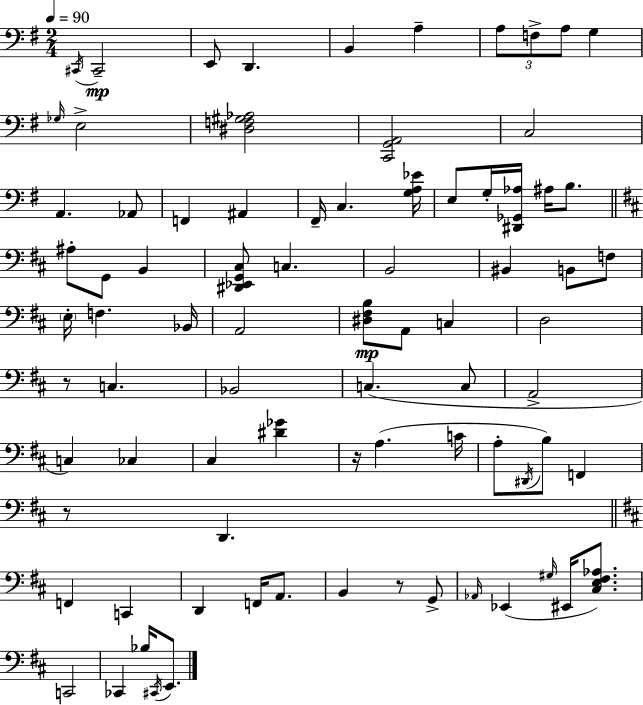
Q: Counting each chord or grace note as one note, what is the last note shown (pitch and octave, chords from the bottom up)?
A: E2